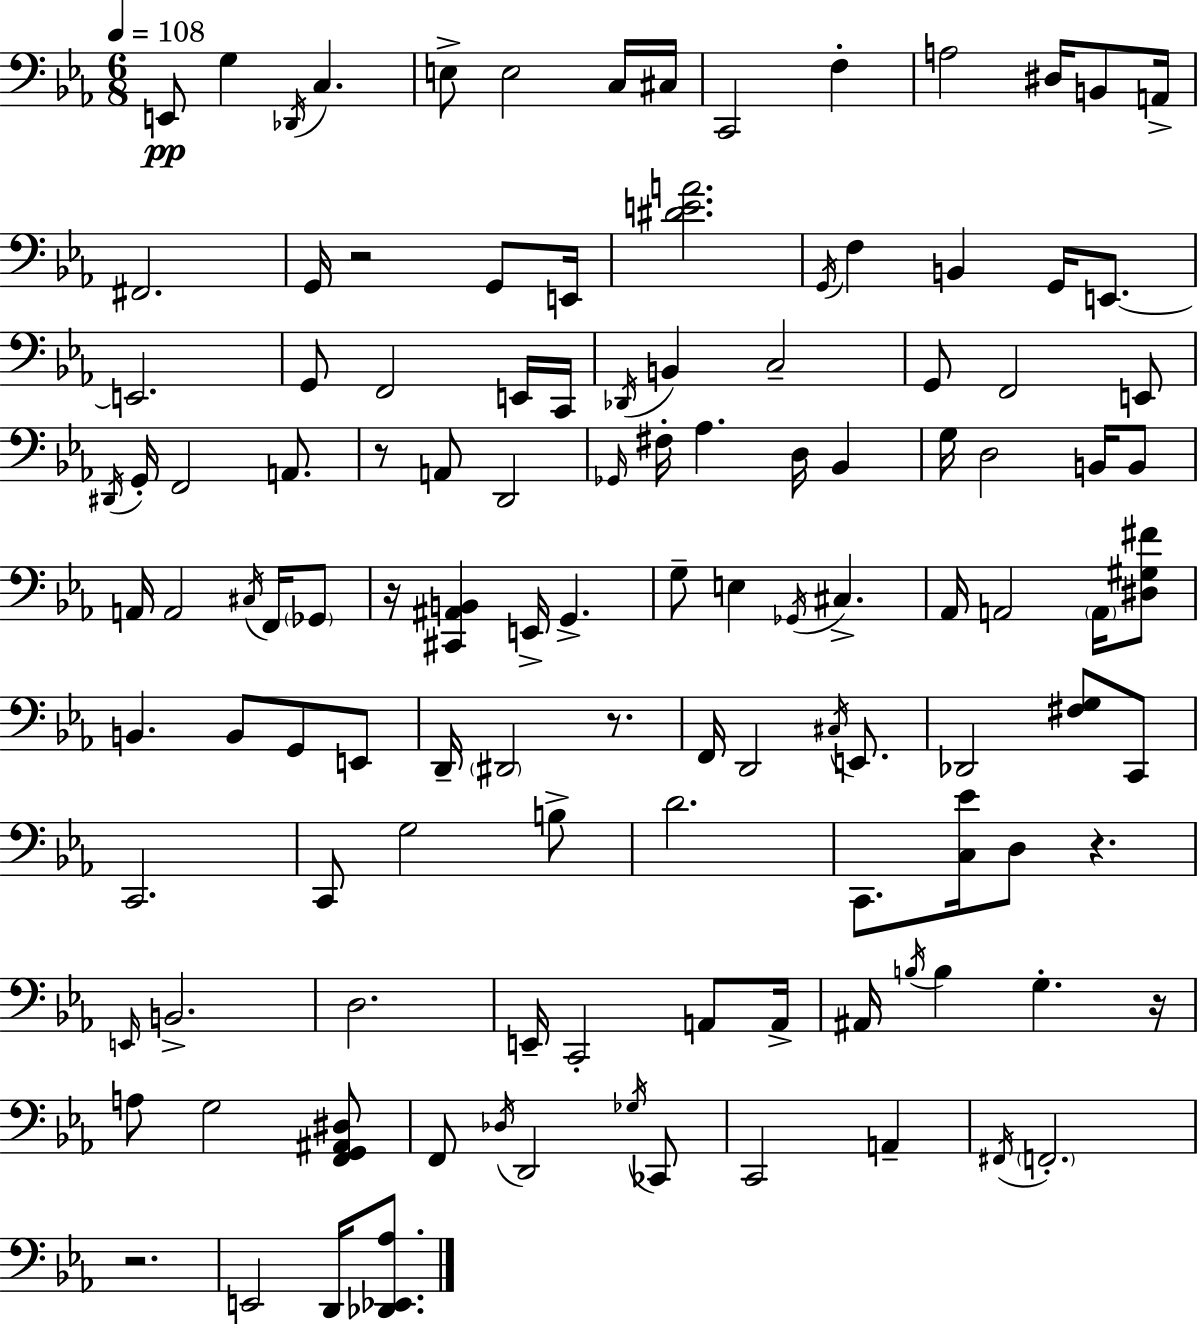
X:1
T:
M:6/8
L:1/8
Q:1/4=108
K:Eb clef=bass
!pp!=E,, G,2 {/_D,,/2} C,3 | !accent!=E, =E,4 C,/2 ^C,/2 | C,,4 .F,2 | =A,4 ^D,/2 =B,, !accent!=A,,/2 |
^F,,6 | G,,/2 z4 G,, =E,,/2 | [^D=E=A]6 | {/G,,/2} F,2 =B,,2 G,,/2 =E,,3/2- |
=E,,6 | G,, F,,4 =E,,/2 C,,/2 | {/_D,,/2} =B,,2 !tenuto!C,4 | G,, F,,4 =E,, |
{/^D,,/2} .G,,/2 F,,4 =A,,3/2 | z =A,, D,,4 | {_G,,/2} .^F,/2 A,3 D,/2 B,,2 | G,/2 D,4 =B,,/2 =B,, |
=A,,/2 =A,,4 {/^C,/2} F,,/2 _G,, | z/2 [^C,,^A,,=B,,]2 !accent!=E,,/2 !accent!G,,3 | !tenuto!G, =E,2 {/_G,,/2} !accent!^C,3 | A,,/2 =A,,4 =A,,/2 [^D,^G,^F] |
=B,,3 =B,, G,, =E,, | !tenuto!D,,/2 ^D,,4 z3/2 | F,,/2 D,,4 {/^C,/2} =E,,3/2 | _D,,4 [^F,G,] C,, |
C,,6 | C,, G,4 !accent!=B, | D6 | C,,3/2 [C,E]/2 D, z3 |
{=E,,/2} !accent!=B,,6 | D,6 | !tenuto!=E,,/2 .C,,4 =A,, !accent!=A,,/2 | ^A,,/2 {/=B,/2} =B,2 .G,3 z/2 |
=A, G,4 [F,,G,,^A,,^D,] | F,, {/_D,/2} =D,,4 {/_G,/2} _C,, | C,,4 !tenuto!=A,,2 | {/^F,,/2} .=F,,6 |
z6 | =E,,4 D,,/2 [_D,,_E,,A,]3/2 |]